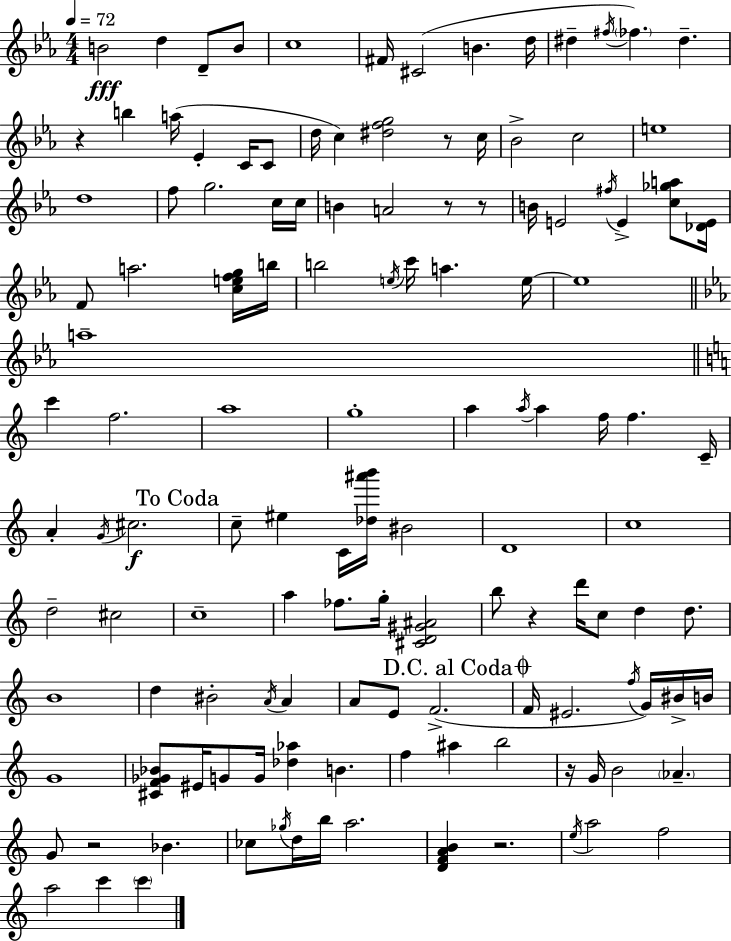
B4/h D5/q D4/e B4/e C5/w F#4/s C#4/h B4/q. D5/s D#5/q {F#5/s} Fb5/q. D#5/q. R/q B5/q A5/s Eb4/q C4/s C4/e D5/s C5/q [D#5,F5,G5]/h R/e C5/s Bb4/h C5/h E5/w D5/w F5/e G5/h. C5/s C5/s B4/q A4/h R/e R/e B4/s E4/h {F#5/s} E4/q [C5,Gb5,A5]/e [Db4,E4]/s F4/e A5/h. [C5,E5,F5,G5]/s B5/s B5/h {E5/s} C6/s A5/q. E5/s E5/w A5/w C6/q F5/h. A5/w G5/w A5/q {A5/s} A5/q F5/s F5/q. C4/s A4/q {G4/s} C#5/h. C5/e E#5/q C4/s [Db5,A#6,B6]/s B#4/h D4/w C5/w D5/h C#5/h C5/w A5/q Fb5/e. G5/s [C#4,D4,G#4,A#4]/h B5/e R/q D6/s C5/e D5/q D5/e. B4/w D5/q B#4/h {A4/s} A4/q A4/e E4/e F4/h. F4/s E#4/h. {F5/s} G4/s B#4/s B4/s G4/w [C#4,F4,Gb4,Bb4]/e E#4/s G4/e G4/s [Db5,Ab5]/q B4/q. F5/q A#5/q B5/h R/s G4/s B4/h Ab4/q. G4/e R/h Bb4/q. Cb5/e {Gb5/s} D5/s B5/s A5/h. [D4,F4,A4,B4]/q R/h. {E5/s} A5/h F5/h A5/h C6/q C6/q